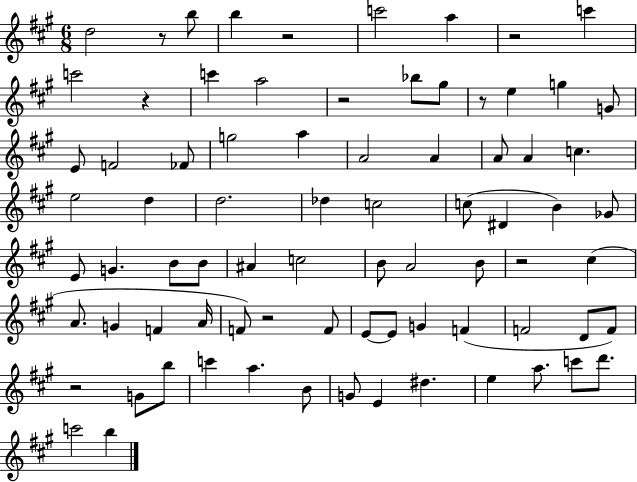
X:1
T:
M:6/8
L:1/8
K:A
d4 z b | b2 z4 | =c'4 a2 | z4 =c'2 |
=c'4 z2 | =c'2 a4 | z4 _b g | z e2 =g2 =G |
E =F4 _F | =g4 a2 | A4 A2 | A A2 =c3 |
e4 d2 | d6 | _d2 =c4 | (=c ^D2 B2) _G |
E =G3 B B | ^A2 =c4 | B A4 B | z4 (c2 |
A3/2 =G2 =F2 A/2 | =F) z4 =F | E- E =G2 (=F2 | =F4 D =F) |
z4 =G b | =c'2 a3 B | =G E2 ^d3 | e2 a3/2 =c' d'3/2 |
=c'4 b2 |]